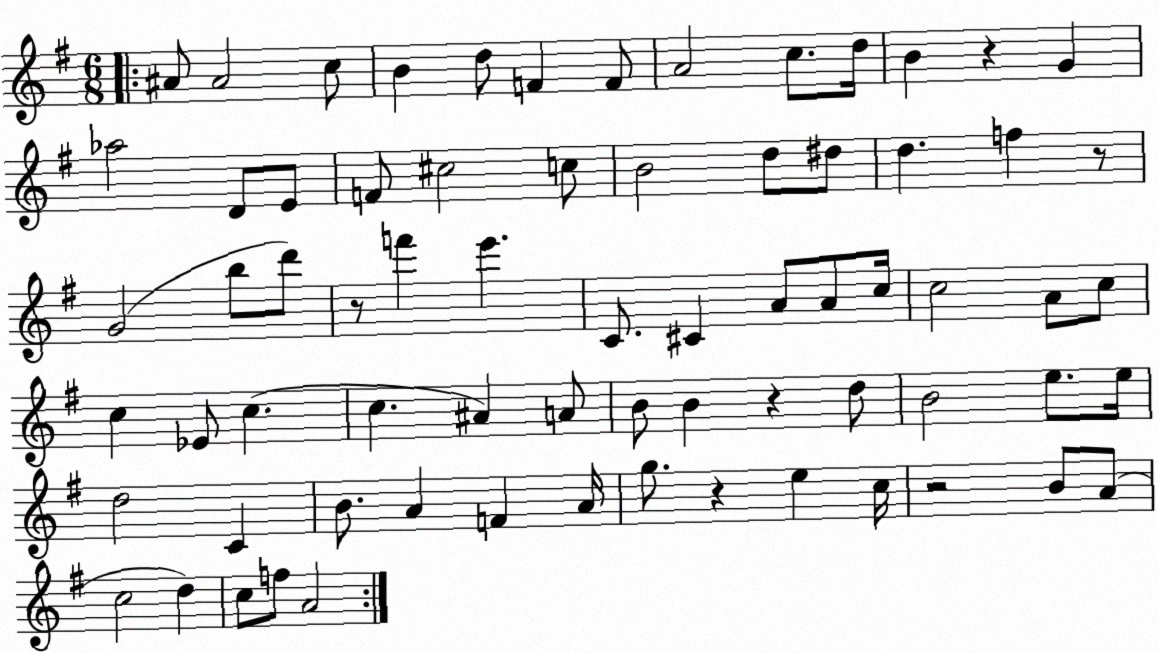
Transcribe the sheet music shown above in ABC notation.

X:1
T:
M:6/8
L:1/8
K:G
|: ^A ^A4 c | B2 d =F2 =F | A4 c3/2 d/2 | B2 z2 G2 |
_a4 D E | =F ^c4 =c | B4 d ^d | d3 =f2 z |
(G4 b d') | z =f'2 e'3 | C3/2 ^C2 A A =c/2 | c4 A c |
c2 _E (c3 | c3 ^A2) =A | B B2 z2 d | B4 e3/2 e/2 |
d4 C2 | B3/2 A2 =F2 A/2 | g3/2 z2 e2 c/2 | z4 B (A |
c4 d2) | c =f A4 :|